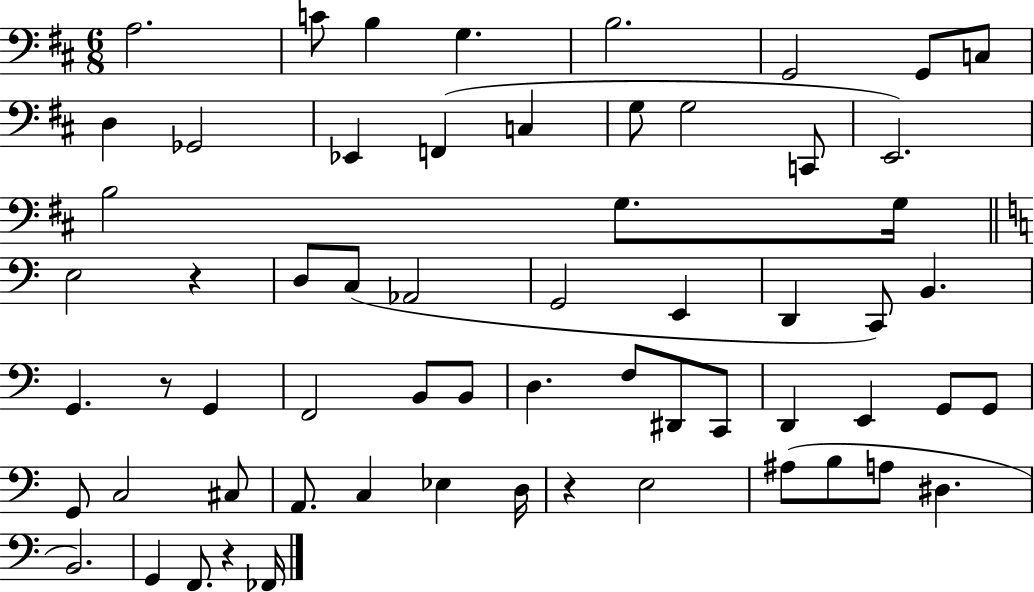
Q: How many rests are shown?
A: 4